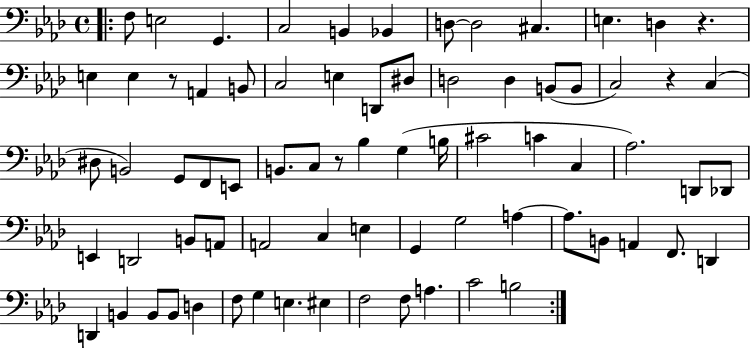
X:1
T:
M:C
L:1/8
K:Ab clef=bass
|: F, =E,4 G,,3 | C,4 =B,,2 _B,,2 | =D,- =D,4 ^C,3 | =E,3 =D,2 z3 |
=E,2 =E,2 z =A,,2 =B,, | C,4 =E,2 =D,, ^D, | =D,4 =D,2 (=B,, =B,, | C,4) z2 (C,2 |
^D, =B,,4) G,, F,, =E,, | =B,,3/2 C, z _B,2 (G,2 =B,/2 | ^C4 =C2 =C,2 | A,6) =D,, _D,, |
=E,,2 =D,,4 =B,, =A,, | =A,,4 C,2 =E,2 | G,,2 G,4 =A,2- | =A,3/2 =B,, =A,,2 F,,3/2 =D,,2 |
=D,,2 =B,,2 =B,, =B,, =D,2 | F, G,2 =E,3 ^E,2 | F,4 F, =A,3 | C4 =B,4 :|